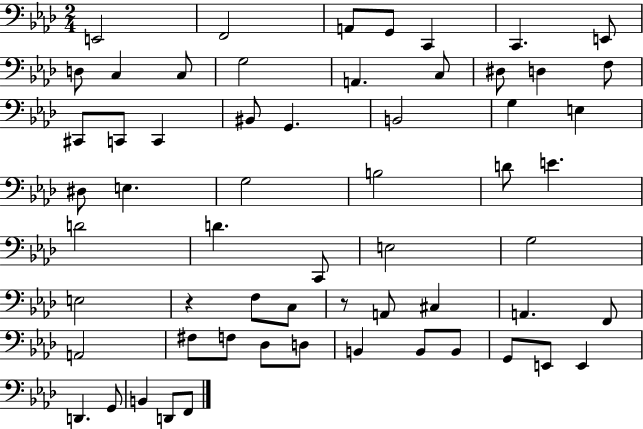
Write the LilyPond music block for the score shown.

{
  \clef bass
  \numericTimeSignature
  \time 2/4
  \key aes \major
  e,2 | f,2 | a,8 g,8 c,4 | c,4. e,8 | \break d8 c4 c8 | g2 | a,4. c8 | dis8 d4 f8 | \break cis,8 c,8 c,4 | bis,8 g,4. | b,2 | g4 e4 | \break dis8 e4. | g2 | b2 | d'8 e'4. | \break d'2 | d'4. c,8 | e2 | g2 | \break e2 | r4 f8 c8 | r8 a,8 cis4 | a,4. f,8 | \break a,2 | fis8 f8 des8 d8 | b,4 b,8 b,8 | g,8 e,8 e,4 | \break d,4. g,8 | b,4 d,8 f,8 | \bar "|."
}